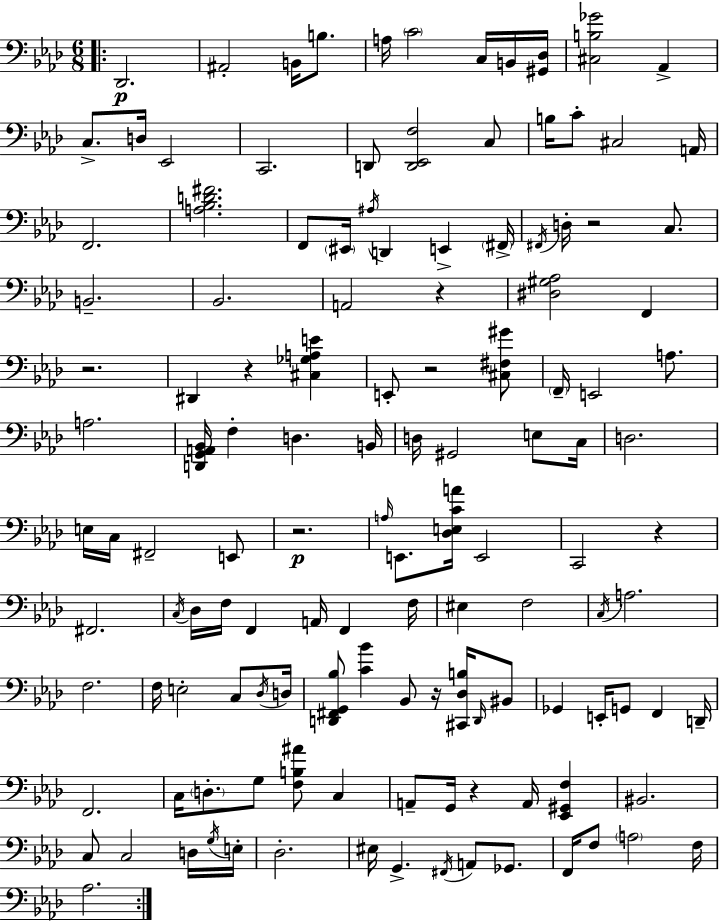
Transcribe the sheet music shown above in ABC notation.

X:1
T:
M:6/8
L:1/8
K:Fm clef=bass
|: !p!D,,6 | .^A,,4 =B,,/2 =B,3/2 | =A,/2 C4 C,/2 =B,,/2 [^G,,D,]/2 | [^C,=B,_G]4 !accent!A,,2 |
!accent!C,3/2 =D,/2 E,,4 | C,,6 | =D,, [=D,,E,,F,]4 C, | =B,/2 .C ^C,4 =A,,/2 |
F,,6 | [=A,B,=D^F]6 | F,, ^E,,/2 {/^A,/2} =D,,2 !accent!=E,,2 !accent!^F,,/2 | {/^F,,/2} .=D,/2 z4 C,3/2 |
!tenuto!=B,,6 | B,,6 | =A,,4 z2 | [^D,^G,A,]4 F,,2 |
z6 | ^D,,2 z2 [^C,_G,=A,=E]2 | .=E,, z4 [^C,^F,^G] | !tenuto!F,,/2 =E,,4 =A,3/2 |
=A,6 | [=D,,G,,=A,,B,,]/2 .F,2 =D,3 =B,,/2 | =D,/2 ^G,,4 =E, C,/2 | =D,6 |
=E,/2 C,/2 !tenuto!^F,,4 =E,, | !p!z6 | {=A,/2} =E,,3/2 [D,=E,C=A]/2 =E,,4 | C,,4 z2 |
^F,,6 | {/C,/2} D,/2 F,/2 F,,2 =A,,/2 F,,2 F,/2 | ^E,2 F,4 | {/C,/2} =A,6 |
F,6 | F,/2 .=E,4 C, {/D,/2} =D,/2 | [=D,,^F,,G,,B,] [CB]2 B,, z/2 [^C,,_D,=B,]/2 {=D,,/2} ^B,, | _G,,2 .=E,,/2 =G,, F,,2 !tenuto!=D,,/2 |
F,,6 | C,/2 .=D,3/2 G, [F,=B,^A] C,2 | !tenuto!=A,, G,,/2 z2 =A,,/2 [E,,^G,,F,]2 | ^B,,6 |
C, C,4 =D,/2 {/G,/2} .=E,/2 | .D,6 | ^E,/2 !accent!G,,3 {/^F,,/2} =A,, _G,,3/2 | F,,/2 F, =A,4 F,/2 |
A,6 :|